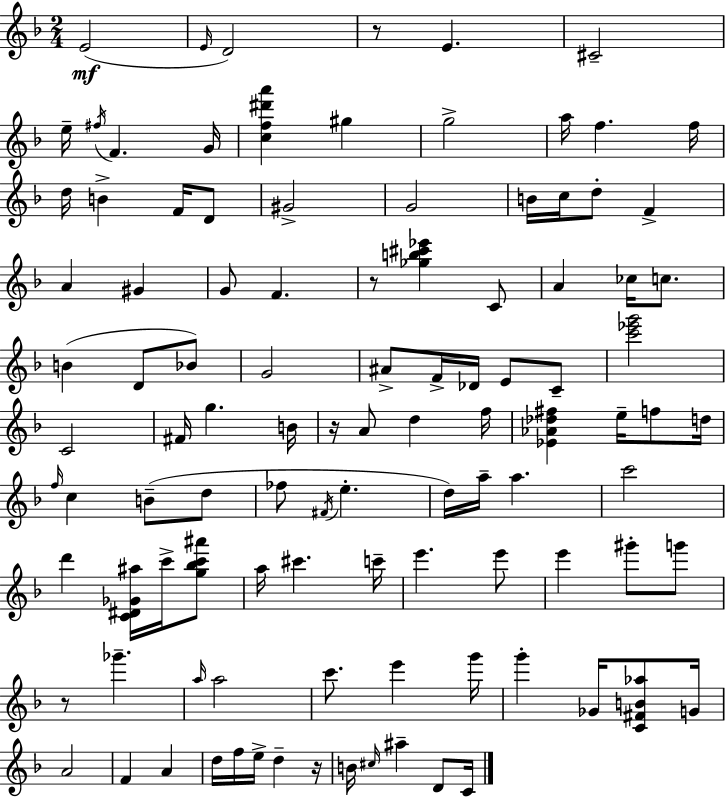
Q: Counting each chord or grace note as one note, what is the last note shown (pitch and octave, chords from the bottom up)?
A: C4